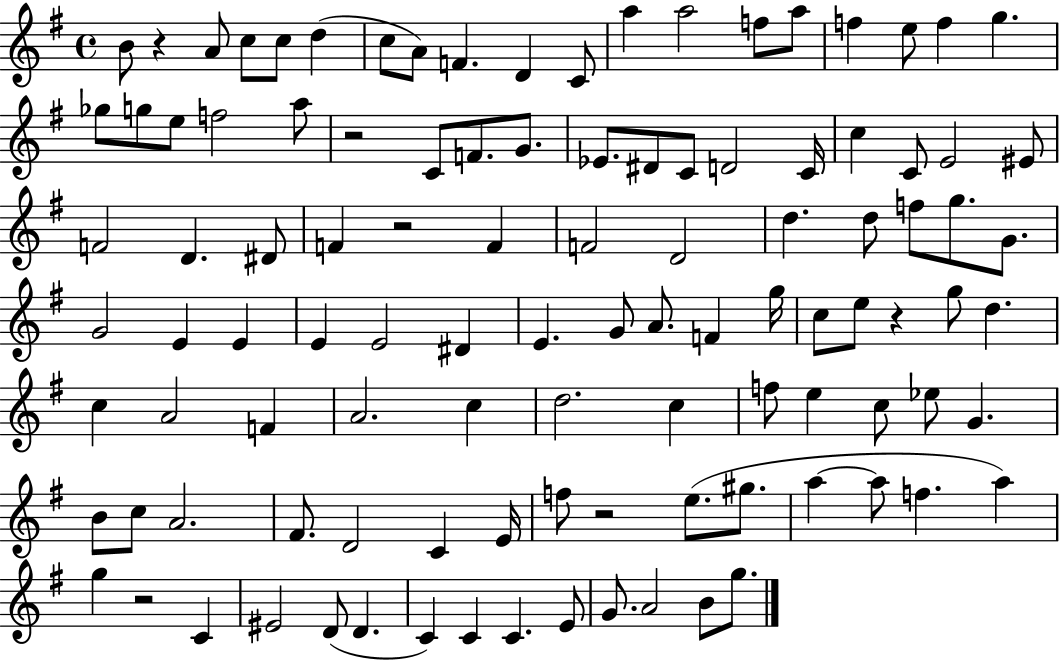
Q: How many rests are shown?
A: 6